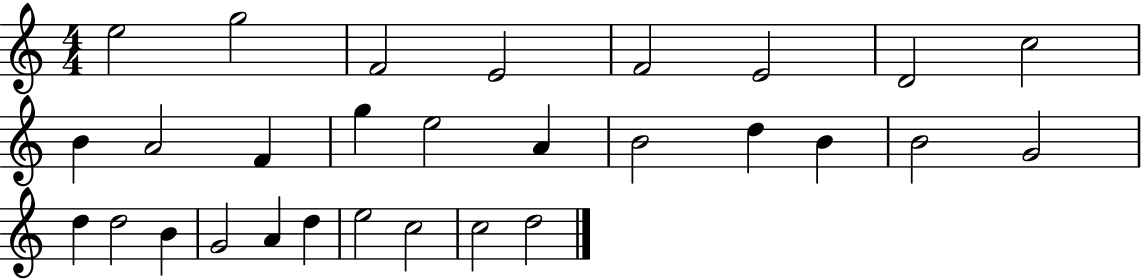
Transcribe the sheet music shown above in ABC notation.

X:1
T:
M:4/4
L:1/8
K:C
e4 g4 | F4 E4 | F4 E4 | D4 c4 |
B2 A4 F2 | g2 e4 A2 | B4 d2 B2 | B4 G4 |
d2 d4 B2 | G4 A2 d2 | e4 c4 | c4 d4 |]